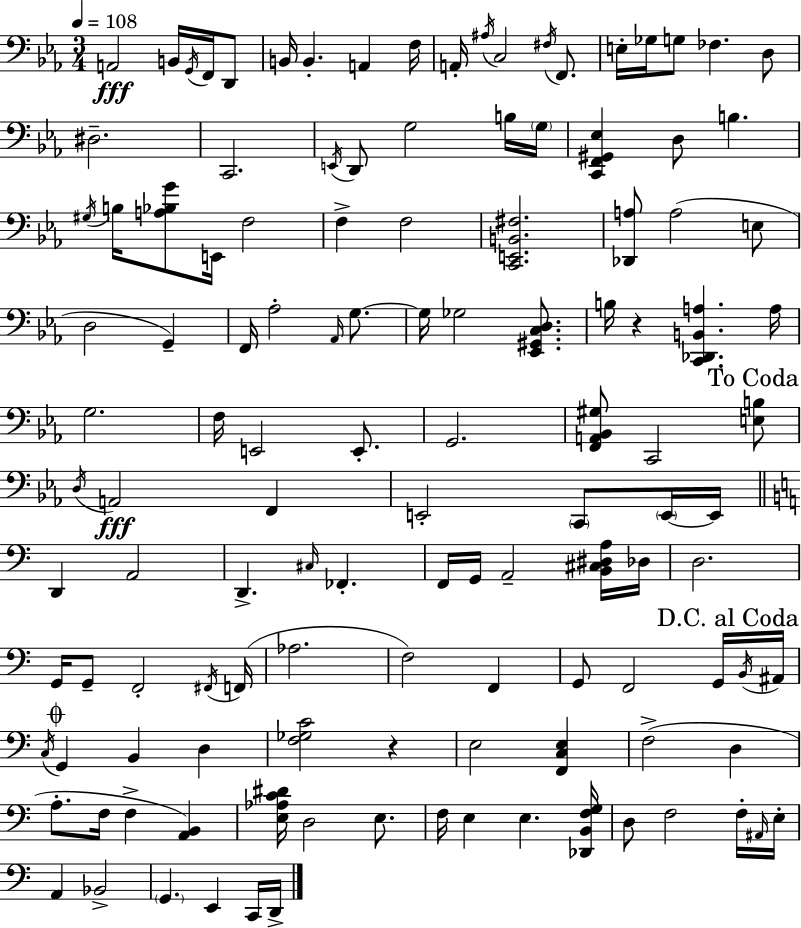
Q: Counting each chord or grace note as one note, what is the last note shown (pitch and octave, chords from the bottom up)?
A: D2